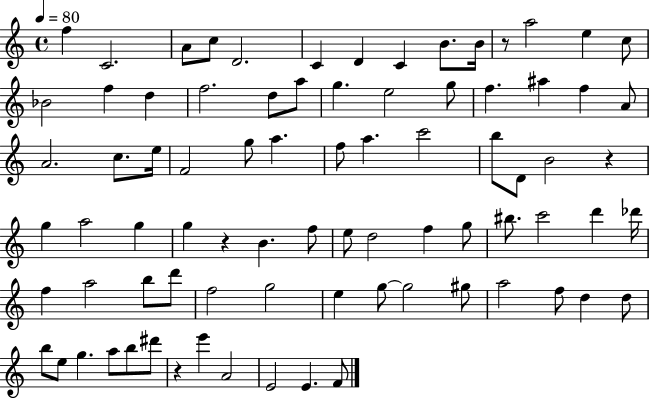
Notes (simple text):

F5/q C4/h. A4/e C5/e D4/h. C4/q D4/q C4/q B4/e. B4/s R/e A5/h E5/q C5/e Bb4/h F5/q D5/q F5/h. D5/e A5/e G5/q. E5/h G5/e F5/q. A#5/q F5/q A4/e A4/h. C5/e. E5/s F4/h G5/e A5/q. F5/e A5/q. C6/h B5/e D4/e B4/h R/q G5/q A5/h G5/q G5/q R/q B4/q. F5/e E5/e D5/h F5/q G5/e B#5/e. C6/h D6/q Db6/s F5/q A5/h B5/e D6/e F5/h G5/h E5/q G5/e G5/h G#5/e A5/h F5/e D5/q D5/e B5/e E5/e G5/q. A5/e B5/e D#6/e R/q E6/q A4/h E4/h E4/q. F4/e